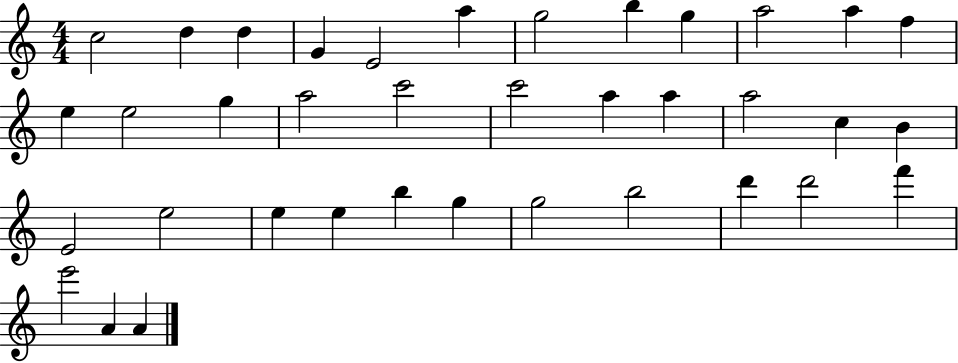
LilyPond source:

{
  \clef treble
  \numericTimeSignature
  \time 4/4
  \key c \major
  c''2 d''4 d''4 | g'4 e'2 a''4 | g''2 b''4 g''4 | a''2 a''4 f''4 | \break e''4 e''2 g''4 | a''2 c'''2 | c'''2 a''4 a''4 | a''2 c''4 b'4 | \break e'2 e''2 | e''4 e''4 b''4 g''4 | g''2 b''2 | d'''4 d'''2 f'''4 | \break e'''2 a'4 a'4 | \bar "|."
}